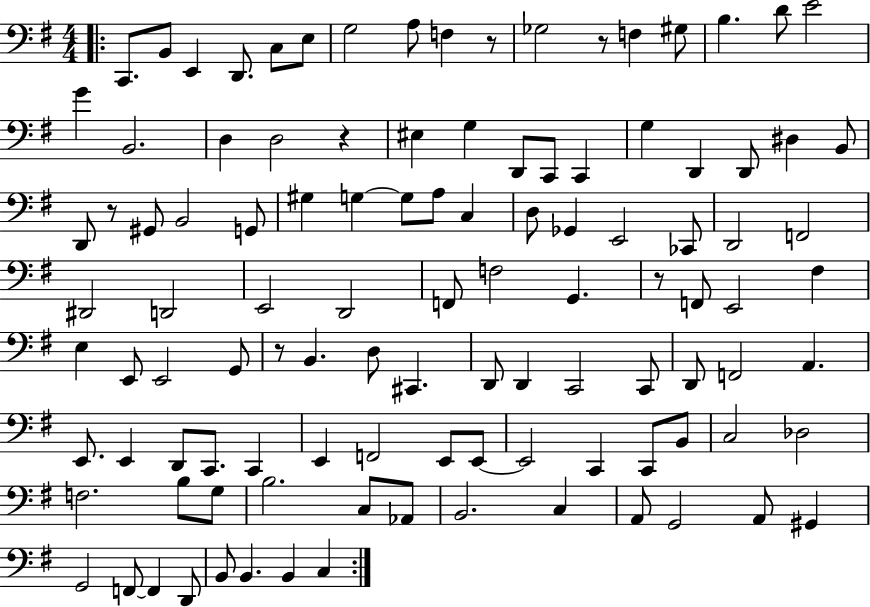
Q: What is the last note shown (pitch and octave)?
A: C3